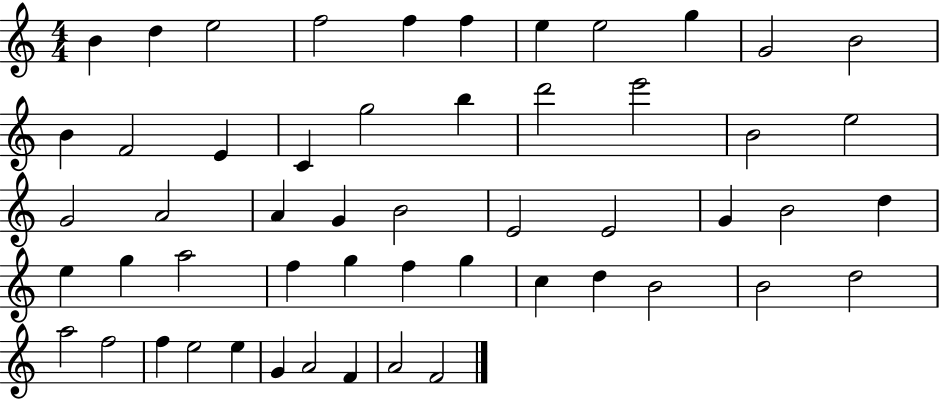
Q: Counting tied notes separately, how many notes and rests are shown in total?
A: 53